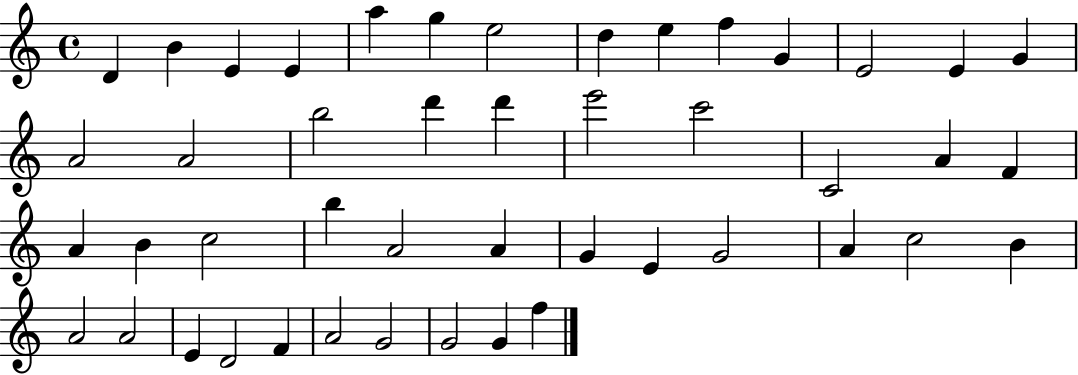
D4/q B4/q E4/q E4/q A5/q G5/q E5/h D5/q E5/q F5/q G4/q E4/h E4/q G4/q A4/h A4/h B5/h D6/q D6/q E6/h C6/h C4/h A4/q F4/q A4/q B4/q C5/h B5/q A4/h A4/q G4/q E4/q G4/h A4/q C5/h B4/q A4/h A4/h E4/q D4/h F4/q A4/h G4/h G4/h G4/q F5/q